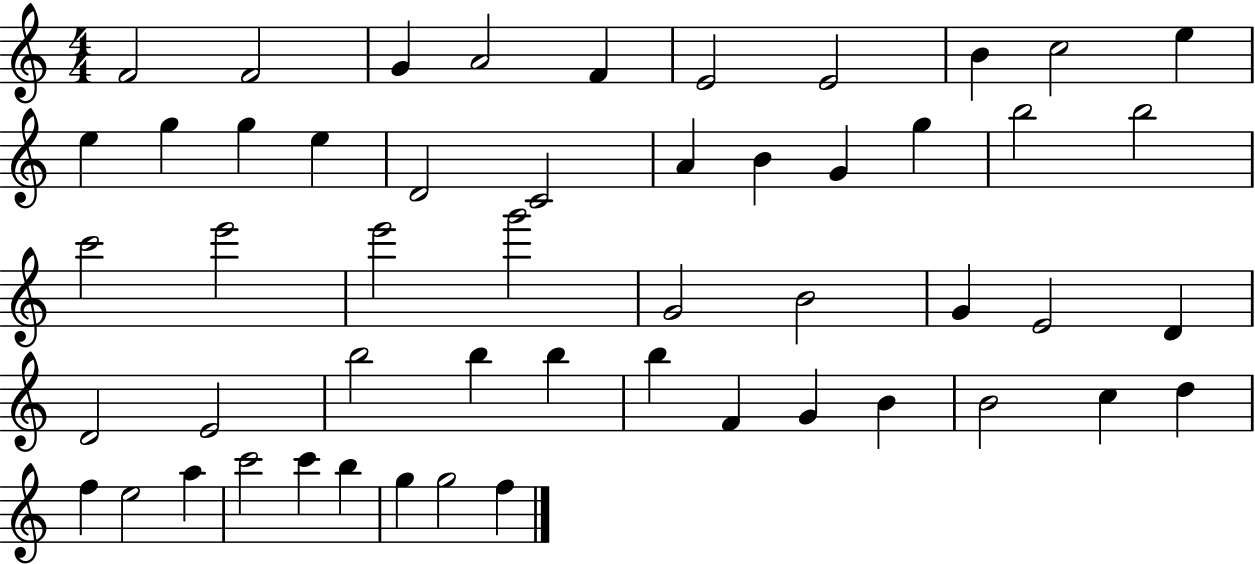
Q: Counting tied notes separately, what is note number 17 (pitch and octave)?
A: A4